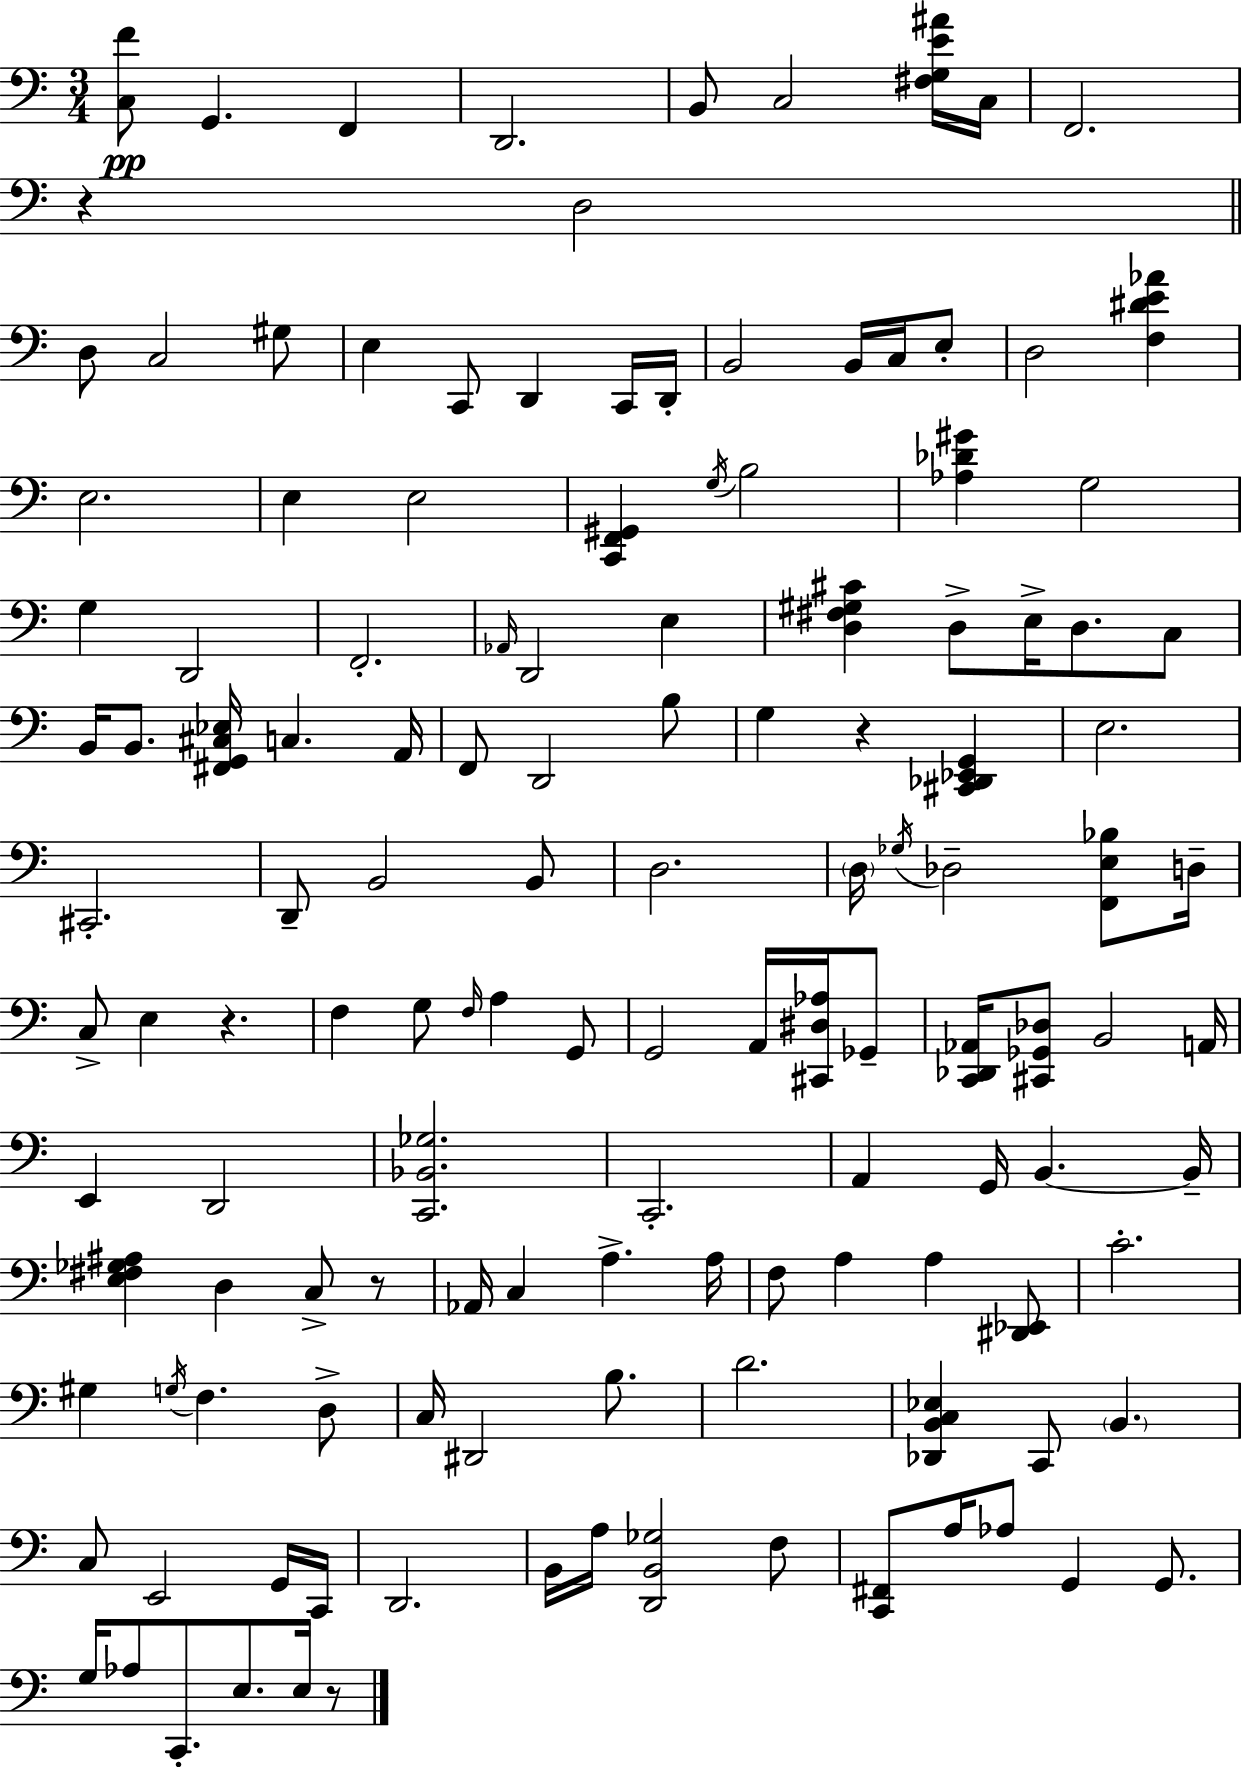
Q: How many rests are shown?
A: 5